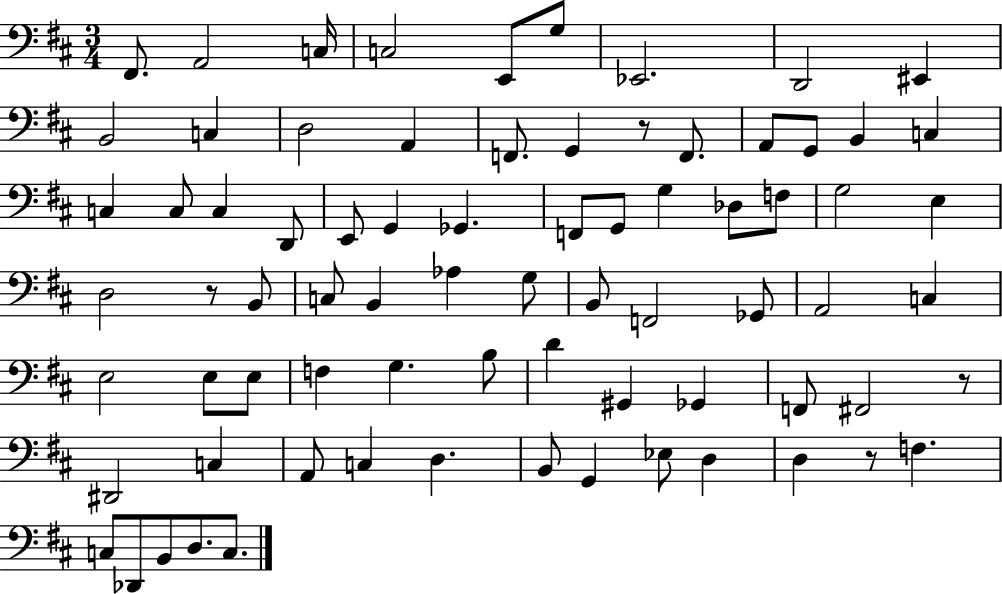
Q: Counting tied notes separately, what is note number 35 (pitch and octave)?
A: D3